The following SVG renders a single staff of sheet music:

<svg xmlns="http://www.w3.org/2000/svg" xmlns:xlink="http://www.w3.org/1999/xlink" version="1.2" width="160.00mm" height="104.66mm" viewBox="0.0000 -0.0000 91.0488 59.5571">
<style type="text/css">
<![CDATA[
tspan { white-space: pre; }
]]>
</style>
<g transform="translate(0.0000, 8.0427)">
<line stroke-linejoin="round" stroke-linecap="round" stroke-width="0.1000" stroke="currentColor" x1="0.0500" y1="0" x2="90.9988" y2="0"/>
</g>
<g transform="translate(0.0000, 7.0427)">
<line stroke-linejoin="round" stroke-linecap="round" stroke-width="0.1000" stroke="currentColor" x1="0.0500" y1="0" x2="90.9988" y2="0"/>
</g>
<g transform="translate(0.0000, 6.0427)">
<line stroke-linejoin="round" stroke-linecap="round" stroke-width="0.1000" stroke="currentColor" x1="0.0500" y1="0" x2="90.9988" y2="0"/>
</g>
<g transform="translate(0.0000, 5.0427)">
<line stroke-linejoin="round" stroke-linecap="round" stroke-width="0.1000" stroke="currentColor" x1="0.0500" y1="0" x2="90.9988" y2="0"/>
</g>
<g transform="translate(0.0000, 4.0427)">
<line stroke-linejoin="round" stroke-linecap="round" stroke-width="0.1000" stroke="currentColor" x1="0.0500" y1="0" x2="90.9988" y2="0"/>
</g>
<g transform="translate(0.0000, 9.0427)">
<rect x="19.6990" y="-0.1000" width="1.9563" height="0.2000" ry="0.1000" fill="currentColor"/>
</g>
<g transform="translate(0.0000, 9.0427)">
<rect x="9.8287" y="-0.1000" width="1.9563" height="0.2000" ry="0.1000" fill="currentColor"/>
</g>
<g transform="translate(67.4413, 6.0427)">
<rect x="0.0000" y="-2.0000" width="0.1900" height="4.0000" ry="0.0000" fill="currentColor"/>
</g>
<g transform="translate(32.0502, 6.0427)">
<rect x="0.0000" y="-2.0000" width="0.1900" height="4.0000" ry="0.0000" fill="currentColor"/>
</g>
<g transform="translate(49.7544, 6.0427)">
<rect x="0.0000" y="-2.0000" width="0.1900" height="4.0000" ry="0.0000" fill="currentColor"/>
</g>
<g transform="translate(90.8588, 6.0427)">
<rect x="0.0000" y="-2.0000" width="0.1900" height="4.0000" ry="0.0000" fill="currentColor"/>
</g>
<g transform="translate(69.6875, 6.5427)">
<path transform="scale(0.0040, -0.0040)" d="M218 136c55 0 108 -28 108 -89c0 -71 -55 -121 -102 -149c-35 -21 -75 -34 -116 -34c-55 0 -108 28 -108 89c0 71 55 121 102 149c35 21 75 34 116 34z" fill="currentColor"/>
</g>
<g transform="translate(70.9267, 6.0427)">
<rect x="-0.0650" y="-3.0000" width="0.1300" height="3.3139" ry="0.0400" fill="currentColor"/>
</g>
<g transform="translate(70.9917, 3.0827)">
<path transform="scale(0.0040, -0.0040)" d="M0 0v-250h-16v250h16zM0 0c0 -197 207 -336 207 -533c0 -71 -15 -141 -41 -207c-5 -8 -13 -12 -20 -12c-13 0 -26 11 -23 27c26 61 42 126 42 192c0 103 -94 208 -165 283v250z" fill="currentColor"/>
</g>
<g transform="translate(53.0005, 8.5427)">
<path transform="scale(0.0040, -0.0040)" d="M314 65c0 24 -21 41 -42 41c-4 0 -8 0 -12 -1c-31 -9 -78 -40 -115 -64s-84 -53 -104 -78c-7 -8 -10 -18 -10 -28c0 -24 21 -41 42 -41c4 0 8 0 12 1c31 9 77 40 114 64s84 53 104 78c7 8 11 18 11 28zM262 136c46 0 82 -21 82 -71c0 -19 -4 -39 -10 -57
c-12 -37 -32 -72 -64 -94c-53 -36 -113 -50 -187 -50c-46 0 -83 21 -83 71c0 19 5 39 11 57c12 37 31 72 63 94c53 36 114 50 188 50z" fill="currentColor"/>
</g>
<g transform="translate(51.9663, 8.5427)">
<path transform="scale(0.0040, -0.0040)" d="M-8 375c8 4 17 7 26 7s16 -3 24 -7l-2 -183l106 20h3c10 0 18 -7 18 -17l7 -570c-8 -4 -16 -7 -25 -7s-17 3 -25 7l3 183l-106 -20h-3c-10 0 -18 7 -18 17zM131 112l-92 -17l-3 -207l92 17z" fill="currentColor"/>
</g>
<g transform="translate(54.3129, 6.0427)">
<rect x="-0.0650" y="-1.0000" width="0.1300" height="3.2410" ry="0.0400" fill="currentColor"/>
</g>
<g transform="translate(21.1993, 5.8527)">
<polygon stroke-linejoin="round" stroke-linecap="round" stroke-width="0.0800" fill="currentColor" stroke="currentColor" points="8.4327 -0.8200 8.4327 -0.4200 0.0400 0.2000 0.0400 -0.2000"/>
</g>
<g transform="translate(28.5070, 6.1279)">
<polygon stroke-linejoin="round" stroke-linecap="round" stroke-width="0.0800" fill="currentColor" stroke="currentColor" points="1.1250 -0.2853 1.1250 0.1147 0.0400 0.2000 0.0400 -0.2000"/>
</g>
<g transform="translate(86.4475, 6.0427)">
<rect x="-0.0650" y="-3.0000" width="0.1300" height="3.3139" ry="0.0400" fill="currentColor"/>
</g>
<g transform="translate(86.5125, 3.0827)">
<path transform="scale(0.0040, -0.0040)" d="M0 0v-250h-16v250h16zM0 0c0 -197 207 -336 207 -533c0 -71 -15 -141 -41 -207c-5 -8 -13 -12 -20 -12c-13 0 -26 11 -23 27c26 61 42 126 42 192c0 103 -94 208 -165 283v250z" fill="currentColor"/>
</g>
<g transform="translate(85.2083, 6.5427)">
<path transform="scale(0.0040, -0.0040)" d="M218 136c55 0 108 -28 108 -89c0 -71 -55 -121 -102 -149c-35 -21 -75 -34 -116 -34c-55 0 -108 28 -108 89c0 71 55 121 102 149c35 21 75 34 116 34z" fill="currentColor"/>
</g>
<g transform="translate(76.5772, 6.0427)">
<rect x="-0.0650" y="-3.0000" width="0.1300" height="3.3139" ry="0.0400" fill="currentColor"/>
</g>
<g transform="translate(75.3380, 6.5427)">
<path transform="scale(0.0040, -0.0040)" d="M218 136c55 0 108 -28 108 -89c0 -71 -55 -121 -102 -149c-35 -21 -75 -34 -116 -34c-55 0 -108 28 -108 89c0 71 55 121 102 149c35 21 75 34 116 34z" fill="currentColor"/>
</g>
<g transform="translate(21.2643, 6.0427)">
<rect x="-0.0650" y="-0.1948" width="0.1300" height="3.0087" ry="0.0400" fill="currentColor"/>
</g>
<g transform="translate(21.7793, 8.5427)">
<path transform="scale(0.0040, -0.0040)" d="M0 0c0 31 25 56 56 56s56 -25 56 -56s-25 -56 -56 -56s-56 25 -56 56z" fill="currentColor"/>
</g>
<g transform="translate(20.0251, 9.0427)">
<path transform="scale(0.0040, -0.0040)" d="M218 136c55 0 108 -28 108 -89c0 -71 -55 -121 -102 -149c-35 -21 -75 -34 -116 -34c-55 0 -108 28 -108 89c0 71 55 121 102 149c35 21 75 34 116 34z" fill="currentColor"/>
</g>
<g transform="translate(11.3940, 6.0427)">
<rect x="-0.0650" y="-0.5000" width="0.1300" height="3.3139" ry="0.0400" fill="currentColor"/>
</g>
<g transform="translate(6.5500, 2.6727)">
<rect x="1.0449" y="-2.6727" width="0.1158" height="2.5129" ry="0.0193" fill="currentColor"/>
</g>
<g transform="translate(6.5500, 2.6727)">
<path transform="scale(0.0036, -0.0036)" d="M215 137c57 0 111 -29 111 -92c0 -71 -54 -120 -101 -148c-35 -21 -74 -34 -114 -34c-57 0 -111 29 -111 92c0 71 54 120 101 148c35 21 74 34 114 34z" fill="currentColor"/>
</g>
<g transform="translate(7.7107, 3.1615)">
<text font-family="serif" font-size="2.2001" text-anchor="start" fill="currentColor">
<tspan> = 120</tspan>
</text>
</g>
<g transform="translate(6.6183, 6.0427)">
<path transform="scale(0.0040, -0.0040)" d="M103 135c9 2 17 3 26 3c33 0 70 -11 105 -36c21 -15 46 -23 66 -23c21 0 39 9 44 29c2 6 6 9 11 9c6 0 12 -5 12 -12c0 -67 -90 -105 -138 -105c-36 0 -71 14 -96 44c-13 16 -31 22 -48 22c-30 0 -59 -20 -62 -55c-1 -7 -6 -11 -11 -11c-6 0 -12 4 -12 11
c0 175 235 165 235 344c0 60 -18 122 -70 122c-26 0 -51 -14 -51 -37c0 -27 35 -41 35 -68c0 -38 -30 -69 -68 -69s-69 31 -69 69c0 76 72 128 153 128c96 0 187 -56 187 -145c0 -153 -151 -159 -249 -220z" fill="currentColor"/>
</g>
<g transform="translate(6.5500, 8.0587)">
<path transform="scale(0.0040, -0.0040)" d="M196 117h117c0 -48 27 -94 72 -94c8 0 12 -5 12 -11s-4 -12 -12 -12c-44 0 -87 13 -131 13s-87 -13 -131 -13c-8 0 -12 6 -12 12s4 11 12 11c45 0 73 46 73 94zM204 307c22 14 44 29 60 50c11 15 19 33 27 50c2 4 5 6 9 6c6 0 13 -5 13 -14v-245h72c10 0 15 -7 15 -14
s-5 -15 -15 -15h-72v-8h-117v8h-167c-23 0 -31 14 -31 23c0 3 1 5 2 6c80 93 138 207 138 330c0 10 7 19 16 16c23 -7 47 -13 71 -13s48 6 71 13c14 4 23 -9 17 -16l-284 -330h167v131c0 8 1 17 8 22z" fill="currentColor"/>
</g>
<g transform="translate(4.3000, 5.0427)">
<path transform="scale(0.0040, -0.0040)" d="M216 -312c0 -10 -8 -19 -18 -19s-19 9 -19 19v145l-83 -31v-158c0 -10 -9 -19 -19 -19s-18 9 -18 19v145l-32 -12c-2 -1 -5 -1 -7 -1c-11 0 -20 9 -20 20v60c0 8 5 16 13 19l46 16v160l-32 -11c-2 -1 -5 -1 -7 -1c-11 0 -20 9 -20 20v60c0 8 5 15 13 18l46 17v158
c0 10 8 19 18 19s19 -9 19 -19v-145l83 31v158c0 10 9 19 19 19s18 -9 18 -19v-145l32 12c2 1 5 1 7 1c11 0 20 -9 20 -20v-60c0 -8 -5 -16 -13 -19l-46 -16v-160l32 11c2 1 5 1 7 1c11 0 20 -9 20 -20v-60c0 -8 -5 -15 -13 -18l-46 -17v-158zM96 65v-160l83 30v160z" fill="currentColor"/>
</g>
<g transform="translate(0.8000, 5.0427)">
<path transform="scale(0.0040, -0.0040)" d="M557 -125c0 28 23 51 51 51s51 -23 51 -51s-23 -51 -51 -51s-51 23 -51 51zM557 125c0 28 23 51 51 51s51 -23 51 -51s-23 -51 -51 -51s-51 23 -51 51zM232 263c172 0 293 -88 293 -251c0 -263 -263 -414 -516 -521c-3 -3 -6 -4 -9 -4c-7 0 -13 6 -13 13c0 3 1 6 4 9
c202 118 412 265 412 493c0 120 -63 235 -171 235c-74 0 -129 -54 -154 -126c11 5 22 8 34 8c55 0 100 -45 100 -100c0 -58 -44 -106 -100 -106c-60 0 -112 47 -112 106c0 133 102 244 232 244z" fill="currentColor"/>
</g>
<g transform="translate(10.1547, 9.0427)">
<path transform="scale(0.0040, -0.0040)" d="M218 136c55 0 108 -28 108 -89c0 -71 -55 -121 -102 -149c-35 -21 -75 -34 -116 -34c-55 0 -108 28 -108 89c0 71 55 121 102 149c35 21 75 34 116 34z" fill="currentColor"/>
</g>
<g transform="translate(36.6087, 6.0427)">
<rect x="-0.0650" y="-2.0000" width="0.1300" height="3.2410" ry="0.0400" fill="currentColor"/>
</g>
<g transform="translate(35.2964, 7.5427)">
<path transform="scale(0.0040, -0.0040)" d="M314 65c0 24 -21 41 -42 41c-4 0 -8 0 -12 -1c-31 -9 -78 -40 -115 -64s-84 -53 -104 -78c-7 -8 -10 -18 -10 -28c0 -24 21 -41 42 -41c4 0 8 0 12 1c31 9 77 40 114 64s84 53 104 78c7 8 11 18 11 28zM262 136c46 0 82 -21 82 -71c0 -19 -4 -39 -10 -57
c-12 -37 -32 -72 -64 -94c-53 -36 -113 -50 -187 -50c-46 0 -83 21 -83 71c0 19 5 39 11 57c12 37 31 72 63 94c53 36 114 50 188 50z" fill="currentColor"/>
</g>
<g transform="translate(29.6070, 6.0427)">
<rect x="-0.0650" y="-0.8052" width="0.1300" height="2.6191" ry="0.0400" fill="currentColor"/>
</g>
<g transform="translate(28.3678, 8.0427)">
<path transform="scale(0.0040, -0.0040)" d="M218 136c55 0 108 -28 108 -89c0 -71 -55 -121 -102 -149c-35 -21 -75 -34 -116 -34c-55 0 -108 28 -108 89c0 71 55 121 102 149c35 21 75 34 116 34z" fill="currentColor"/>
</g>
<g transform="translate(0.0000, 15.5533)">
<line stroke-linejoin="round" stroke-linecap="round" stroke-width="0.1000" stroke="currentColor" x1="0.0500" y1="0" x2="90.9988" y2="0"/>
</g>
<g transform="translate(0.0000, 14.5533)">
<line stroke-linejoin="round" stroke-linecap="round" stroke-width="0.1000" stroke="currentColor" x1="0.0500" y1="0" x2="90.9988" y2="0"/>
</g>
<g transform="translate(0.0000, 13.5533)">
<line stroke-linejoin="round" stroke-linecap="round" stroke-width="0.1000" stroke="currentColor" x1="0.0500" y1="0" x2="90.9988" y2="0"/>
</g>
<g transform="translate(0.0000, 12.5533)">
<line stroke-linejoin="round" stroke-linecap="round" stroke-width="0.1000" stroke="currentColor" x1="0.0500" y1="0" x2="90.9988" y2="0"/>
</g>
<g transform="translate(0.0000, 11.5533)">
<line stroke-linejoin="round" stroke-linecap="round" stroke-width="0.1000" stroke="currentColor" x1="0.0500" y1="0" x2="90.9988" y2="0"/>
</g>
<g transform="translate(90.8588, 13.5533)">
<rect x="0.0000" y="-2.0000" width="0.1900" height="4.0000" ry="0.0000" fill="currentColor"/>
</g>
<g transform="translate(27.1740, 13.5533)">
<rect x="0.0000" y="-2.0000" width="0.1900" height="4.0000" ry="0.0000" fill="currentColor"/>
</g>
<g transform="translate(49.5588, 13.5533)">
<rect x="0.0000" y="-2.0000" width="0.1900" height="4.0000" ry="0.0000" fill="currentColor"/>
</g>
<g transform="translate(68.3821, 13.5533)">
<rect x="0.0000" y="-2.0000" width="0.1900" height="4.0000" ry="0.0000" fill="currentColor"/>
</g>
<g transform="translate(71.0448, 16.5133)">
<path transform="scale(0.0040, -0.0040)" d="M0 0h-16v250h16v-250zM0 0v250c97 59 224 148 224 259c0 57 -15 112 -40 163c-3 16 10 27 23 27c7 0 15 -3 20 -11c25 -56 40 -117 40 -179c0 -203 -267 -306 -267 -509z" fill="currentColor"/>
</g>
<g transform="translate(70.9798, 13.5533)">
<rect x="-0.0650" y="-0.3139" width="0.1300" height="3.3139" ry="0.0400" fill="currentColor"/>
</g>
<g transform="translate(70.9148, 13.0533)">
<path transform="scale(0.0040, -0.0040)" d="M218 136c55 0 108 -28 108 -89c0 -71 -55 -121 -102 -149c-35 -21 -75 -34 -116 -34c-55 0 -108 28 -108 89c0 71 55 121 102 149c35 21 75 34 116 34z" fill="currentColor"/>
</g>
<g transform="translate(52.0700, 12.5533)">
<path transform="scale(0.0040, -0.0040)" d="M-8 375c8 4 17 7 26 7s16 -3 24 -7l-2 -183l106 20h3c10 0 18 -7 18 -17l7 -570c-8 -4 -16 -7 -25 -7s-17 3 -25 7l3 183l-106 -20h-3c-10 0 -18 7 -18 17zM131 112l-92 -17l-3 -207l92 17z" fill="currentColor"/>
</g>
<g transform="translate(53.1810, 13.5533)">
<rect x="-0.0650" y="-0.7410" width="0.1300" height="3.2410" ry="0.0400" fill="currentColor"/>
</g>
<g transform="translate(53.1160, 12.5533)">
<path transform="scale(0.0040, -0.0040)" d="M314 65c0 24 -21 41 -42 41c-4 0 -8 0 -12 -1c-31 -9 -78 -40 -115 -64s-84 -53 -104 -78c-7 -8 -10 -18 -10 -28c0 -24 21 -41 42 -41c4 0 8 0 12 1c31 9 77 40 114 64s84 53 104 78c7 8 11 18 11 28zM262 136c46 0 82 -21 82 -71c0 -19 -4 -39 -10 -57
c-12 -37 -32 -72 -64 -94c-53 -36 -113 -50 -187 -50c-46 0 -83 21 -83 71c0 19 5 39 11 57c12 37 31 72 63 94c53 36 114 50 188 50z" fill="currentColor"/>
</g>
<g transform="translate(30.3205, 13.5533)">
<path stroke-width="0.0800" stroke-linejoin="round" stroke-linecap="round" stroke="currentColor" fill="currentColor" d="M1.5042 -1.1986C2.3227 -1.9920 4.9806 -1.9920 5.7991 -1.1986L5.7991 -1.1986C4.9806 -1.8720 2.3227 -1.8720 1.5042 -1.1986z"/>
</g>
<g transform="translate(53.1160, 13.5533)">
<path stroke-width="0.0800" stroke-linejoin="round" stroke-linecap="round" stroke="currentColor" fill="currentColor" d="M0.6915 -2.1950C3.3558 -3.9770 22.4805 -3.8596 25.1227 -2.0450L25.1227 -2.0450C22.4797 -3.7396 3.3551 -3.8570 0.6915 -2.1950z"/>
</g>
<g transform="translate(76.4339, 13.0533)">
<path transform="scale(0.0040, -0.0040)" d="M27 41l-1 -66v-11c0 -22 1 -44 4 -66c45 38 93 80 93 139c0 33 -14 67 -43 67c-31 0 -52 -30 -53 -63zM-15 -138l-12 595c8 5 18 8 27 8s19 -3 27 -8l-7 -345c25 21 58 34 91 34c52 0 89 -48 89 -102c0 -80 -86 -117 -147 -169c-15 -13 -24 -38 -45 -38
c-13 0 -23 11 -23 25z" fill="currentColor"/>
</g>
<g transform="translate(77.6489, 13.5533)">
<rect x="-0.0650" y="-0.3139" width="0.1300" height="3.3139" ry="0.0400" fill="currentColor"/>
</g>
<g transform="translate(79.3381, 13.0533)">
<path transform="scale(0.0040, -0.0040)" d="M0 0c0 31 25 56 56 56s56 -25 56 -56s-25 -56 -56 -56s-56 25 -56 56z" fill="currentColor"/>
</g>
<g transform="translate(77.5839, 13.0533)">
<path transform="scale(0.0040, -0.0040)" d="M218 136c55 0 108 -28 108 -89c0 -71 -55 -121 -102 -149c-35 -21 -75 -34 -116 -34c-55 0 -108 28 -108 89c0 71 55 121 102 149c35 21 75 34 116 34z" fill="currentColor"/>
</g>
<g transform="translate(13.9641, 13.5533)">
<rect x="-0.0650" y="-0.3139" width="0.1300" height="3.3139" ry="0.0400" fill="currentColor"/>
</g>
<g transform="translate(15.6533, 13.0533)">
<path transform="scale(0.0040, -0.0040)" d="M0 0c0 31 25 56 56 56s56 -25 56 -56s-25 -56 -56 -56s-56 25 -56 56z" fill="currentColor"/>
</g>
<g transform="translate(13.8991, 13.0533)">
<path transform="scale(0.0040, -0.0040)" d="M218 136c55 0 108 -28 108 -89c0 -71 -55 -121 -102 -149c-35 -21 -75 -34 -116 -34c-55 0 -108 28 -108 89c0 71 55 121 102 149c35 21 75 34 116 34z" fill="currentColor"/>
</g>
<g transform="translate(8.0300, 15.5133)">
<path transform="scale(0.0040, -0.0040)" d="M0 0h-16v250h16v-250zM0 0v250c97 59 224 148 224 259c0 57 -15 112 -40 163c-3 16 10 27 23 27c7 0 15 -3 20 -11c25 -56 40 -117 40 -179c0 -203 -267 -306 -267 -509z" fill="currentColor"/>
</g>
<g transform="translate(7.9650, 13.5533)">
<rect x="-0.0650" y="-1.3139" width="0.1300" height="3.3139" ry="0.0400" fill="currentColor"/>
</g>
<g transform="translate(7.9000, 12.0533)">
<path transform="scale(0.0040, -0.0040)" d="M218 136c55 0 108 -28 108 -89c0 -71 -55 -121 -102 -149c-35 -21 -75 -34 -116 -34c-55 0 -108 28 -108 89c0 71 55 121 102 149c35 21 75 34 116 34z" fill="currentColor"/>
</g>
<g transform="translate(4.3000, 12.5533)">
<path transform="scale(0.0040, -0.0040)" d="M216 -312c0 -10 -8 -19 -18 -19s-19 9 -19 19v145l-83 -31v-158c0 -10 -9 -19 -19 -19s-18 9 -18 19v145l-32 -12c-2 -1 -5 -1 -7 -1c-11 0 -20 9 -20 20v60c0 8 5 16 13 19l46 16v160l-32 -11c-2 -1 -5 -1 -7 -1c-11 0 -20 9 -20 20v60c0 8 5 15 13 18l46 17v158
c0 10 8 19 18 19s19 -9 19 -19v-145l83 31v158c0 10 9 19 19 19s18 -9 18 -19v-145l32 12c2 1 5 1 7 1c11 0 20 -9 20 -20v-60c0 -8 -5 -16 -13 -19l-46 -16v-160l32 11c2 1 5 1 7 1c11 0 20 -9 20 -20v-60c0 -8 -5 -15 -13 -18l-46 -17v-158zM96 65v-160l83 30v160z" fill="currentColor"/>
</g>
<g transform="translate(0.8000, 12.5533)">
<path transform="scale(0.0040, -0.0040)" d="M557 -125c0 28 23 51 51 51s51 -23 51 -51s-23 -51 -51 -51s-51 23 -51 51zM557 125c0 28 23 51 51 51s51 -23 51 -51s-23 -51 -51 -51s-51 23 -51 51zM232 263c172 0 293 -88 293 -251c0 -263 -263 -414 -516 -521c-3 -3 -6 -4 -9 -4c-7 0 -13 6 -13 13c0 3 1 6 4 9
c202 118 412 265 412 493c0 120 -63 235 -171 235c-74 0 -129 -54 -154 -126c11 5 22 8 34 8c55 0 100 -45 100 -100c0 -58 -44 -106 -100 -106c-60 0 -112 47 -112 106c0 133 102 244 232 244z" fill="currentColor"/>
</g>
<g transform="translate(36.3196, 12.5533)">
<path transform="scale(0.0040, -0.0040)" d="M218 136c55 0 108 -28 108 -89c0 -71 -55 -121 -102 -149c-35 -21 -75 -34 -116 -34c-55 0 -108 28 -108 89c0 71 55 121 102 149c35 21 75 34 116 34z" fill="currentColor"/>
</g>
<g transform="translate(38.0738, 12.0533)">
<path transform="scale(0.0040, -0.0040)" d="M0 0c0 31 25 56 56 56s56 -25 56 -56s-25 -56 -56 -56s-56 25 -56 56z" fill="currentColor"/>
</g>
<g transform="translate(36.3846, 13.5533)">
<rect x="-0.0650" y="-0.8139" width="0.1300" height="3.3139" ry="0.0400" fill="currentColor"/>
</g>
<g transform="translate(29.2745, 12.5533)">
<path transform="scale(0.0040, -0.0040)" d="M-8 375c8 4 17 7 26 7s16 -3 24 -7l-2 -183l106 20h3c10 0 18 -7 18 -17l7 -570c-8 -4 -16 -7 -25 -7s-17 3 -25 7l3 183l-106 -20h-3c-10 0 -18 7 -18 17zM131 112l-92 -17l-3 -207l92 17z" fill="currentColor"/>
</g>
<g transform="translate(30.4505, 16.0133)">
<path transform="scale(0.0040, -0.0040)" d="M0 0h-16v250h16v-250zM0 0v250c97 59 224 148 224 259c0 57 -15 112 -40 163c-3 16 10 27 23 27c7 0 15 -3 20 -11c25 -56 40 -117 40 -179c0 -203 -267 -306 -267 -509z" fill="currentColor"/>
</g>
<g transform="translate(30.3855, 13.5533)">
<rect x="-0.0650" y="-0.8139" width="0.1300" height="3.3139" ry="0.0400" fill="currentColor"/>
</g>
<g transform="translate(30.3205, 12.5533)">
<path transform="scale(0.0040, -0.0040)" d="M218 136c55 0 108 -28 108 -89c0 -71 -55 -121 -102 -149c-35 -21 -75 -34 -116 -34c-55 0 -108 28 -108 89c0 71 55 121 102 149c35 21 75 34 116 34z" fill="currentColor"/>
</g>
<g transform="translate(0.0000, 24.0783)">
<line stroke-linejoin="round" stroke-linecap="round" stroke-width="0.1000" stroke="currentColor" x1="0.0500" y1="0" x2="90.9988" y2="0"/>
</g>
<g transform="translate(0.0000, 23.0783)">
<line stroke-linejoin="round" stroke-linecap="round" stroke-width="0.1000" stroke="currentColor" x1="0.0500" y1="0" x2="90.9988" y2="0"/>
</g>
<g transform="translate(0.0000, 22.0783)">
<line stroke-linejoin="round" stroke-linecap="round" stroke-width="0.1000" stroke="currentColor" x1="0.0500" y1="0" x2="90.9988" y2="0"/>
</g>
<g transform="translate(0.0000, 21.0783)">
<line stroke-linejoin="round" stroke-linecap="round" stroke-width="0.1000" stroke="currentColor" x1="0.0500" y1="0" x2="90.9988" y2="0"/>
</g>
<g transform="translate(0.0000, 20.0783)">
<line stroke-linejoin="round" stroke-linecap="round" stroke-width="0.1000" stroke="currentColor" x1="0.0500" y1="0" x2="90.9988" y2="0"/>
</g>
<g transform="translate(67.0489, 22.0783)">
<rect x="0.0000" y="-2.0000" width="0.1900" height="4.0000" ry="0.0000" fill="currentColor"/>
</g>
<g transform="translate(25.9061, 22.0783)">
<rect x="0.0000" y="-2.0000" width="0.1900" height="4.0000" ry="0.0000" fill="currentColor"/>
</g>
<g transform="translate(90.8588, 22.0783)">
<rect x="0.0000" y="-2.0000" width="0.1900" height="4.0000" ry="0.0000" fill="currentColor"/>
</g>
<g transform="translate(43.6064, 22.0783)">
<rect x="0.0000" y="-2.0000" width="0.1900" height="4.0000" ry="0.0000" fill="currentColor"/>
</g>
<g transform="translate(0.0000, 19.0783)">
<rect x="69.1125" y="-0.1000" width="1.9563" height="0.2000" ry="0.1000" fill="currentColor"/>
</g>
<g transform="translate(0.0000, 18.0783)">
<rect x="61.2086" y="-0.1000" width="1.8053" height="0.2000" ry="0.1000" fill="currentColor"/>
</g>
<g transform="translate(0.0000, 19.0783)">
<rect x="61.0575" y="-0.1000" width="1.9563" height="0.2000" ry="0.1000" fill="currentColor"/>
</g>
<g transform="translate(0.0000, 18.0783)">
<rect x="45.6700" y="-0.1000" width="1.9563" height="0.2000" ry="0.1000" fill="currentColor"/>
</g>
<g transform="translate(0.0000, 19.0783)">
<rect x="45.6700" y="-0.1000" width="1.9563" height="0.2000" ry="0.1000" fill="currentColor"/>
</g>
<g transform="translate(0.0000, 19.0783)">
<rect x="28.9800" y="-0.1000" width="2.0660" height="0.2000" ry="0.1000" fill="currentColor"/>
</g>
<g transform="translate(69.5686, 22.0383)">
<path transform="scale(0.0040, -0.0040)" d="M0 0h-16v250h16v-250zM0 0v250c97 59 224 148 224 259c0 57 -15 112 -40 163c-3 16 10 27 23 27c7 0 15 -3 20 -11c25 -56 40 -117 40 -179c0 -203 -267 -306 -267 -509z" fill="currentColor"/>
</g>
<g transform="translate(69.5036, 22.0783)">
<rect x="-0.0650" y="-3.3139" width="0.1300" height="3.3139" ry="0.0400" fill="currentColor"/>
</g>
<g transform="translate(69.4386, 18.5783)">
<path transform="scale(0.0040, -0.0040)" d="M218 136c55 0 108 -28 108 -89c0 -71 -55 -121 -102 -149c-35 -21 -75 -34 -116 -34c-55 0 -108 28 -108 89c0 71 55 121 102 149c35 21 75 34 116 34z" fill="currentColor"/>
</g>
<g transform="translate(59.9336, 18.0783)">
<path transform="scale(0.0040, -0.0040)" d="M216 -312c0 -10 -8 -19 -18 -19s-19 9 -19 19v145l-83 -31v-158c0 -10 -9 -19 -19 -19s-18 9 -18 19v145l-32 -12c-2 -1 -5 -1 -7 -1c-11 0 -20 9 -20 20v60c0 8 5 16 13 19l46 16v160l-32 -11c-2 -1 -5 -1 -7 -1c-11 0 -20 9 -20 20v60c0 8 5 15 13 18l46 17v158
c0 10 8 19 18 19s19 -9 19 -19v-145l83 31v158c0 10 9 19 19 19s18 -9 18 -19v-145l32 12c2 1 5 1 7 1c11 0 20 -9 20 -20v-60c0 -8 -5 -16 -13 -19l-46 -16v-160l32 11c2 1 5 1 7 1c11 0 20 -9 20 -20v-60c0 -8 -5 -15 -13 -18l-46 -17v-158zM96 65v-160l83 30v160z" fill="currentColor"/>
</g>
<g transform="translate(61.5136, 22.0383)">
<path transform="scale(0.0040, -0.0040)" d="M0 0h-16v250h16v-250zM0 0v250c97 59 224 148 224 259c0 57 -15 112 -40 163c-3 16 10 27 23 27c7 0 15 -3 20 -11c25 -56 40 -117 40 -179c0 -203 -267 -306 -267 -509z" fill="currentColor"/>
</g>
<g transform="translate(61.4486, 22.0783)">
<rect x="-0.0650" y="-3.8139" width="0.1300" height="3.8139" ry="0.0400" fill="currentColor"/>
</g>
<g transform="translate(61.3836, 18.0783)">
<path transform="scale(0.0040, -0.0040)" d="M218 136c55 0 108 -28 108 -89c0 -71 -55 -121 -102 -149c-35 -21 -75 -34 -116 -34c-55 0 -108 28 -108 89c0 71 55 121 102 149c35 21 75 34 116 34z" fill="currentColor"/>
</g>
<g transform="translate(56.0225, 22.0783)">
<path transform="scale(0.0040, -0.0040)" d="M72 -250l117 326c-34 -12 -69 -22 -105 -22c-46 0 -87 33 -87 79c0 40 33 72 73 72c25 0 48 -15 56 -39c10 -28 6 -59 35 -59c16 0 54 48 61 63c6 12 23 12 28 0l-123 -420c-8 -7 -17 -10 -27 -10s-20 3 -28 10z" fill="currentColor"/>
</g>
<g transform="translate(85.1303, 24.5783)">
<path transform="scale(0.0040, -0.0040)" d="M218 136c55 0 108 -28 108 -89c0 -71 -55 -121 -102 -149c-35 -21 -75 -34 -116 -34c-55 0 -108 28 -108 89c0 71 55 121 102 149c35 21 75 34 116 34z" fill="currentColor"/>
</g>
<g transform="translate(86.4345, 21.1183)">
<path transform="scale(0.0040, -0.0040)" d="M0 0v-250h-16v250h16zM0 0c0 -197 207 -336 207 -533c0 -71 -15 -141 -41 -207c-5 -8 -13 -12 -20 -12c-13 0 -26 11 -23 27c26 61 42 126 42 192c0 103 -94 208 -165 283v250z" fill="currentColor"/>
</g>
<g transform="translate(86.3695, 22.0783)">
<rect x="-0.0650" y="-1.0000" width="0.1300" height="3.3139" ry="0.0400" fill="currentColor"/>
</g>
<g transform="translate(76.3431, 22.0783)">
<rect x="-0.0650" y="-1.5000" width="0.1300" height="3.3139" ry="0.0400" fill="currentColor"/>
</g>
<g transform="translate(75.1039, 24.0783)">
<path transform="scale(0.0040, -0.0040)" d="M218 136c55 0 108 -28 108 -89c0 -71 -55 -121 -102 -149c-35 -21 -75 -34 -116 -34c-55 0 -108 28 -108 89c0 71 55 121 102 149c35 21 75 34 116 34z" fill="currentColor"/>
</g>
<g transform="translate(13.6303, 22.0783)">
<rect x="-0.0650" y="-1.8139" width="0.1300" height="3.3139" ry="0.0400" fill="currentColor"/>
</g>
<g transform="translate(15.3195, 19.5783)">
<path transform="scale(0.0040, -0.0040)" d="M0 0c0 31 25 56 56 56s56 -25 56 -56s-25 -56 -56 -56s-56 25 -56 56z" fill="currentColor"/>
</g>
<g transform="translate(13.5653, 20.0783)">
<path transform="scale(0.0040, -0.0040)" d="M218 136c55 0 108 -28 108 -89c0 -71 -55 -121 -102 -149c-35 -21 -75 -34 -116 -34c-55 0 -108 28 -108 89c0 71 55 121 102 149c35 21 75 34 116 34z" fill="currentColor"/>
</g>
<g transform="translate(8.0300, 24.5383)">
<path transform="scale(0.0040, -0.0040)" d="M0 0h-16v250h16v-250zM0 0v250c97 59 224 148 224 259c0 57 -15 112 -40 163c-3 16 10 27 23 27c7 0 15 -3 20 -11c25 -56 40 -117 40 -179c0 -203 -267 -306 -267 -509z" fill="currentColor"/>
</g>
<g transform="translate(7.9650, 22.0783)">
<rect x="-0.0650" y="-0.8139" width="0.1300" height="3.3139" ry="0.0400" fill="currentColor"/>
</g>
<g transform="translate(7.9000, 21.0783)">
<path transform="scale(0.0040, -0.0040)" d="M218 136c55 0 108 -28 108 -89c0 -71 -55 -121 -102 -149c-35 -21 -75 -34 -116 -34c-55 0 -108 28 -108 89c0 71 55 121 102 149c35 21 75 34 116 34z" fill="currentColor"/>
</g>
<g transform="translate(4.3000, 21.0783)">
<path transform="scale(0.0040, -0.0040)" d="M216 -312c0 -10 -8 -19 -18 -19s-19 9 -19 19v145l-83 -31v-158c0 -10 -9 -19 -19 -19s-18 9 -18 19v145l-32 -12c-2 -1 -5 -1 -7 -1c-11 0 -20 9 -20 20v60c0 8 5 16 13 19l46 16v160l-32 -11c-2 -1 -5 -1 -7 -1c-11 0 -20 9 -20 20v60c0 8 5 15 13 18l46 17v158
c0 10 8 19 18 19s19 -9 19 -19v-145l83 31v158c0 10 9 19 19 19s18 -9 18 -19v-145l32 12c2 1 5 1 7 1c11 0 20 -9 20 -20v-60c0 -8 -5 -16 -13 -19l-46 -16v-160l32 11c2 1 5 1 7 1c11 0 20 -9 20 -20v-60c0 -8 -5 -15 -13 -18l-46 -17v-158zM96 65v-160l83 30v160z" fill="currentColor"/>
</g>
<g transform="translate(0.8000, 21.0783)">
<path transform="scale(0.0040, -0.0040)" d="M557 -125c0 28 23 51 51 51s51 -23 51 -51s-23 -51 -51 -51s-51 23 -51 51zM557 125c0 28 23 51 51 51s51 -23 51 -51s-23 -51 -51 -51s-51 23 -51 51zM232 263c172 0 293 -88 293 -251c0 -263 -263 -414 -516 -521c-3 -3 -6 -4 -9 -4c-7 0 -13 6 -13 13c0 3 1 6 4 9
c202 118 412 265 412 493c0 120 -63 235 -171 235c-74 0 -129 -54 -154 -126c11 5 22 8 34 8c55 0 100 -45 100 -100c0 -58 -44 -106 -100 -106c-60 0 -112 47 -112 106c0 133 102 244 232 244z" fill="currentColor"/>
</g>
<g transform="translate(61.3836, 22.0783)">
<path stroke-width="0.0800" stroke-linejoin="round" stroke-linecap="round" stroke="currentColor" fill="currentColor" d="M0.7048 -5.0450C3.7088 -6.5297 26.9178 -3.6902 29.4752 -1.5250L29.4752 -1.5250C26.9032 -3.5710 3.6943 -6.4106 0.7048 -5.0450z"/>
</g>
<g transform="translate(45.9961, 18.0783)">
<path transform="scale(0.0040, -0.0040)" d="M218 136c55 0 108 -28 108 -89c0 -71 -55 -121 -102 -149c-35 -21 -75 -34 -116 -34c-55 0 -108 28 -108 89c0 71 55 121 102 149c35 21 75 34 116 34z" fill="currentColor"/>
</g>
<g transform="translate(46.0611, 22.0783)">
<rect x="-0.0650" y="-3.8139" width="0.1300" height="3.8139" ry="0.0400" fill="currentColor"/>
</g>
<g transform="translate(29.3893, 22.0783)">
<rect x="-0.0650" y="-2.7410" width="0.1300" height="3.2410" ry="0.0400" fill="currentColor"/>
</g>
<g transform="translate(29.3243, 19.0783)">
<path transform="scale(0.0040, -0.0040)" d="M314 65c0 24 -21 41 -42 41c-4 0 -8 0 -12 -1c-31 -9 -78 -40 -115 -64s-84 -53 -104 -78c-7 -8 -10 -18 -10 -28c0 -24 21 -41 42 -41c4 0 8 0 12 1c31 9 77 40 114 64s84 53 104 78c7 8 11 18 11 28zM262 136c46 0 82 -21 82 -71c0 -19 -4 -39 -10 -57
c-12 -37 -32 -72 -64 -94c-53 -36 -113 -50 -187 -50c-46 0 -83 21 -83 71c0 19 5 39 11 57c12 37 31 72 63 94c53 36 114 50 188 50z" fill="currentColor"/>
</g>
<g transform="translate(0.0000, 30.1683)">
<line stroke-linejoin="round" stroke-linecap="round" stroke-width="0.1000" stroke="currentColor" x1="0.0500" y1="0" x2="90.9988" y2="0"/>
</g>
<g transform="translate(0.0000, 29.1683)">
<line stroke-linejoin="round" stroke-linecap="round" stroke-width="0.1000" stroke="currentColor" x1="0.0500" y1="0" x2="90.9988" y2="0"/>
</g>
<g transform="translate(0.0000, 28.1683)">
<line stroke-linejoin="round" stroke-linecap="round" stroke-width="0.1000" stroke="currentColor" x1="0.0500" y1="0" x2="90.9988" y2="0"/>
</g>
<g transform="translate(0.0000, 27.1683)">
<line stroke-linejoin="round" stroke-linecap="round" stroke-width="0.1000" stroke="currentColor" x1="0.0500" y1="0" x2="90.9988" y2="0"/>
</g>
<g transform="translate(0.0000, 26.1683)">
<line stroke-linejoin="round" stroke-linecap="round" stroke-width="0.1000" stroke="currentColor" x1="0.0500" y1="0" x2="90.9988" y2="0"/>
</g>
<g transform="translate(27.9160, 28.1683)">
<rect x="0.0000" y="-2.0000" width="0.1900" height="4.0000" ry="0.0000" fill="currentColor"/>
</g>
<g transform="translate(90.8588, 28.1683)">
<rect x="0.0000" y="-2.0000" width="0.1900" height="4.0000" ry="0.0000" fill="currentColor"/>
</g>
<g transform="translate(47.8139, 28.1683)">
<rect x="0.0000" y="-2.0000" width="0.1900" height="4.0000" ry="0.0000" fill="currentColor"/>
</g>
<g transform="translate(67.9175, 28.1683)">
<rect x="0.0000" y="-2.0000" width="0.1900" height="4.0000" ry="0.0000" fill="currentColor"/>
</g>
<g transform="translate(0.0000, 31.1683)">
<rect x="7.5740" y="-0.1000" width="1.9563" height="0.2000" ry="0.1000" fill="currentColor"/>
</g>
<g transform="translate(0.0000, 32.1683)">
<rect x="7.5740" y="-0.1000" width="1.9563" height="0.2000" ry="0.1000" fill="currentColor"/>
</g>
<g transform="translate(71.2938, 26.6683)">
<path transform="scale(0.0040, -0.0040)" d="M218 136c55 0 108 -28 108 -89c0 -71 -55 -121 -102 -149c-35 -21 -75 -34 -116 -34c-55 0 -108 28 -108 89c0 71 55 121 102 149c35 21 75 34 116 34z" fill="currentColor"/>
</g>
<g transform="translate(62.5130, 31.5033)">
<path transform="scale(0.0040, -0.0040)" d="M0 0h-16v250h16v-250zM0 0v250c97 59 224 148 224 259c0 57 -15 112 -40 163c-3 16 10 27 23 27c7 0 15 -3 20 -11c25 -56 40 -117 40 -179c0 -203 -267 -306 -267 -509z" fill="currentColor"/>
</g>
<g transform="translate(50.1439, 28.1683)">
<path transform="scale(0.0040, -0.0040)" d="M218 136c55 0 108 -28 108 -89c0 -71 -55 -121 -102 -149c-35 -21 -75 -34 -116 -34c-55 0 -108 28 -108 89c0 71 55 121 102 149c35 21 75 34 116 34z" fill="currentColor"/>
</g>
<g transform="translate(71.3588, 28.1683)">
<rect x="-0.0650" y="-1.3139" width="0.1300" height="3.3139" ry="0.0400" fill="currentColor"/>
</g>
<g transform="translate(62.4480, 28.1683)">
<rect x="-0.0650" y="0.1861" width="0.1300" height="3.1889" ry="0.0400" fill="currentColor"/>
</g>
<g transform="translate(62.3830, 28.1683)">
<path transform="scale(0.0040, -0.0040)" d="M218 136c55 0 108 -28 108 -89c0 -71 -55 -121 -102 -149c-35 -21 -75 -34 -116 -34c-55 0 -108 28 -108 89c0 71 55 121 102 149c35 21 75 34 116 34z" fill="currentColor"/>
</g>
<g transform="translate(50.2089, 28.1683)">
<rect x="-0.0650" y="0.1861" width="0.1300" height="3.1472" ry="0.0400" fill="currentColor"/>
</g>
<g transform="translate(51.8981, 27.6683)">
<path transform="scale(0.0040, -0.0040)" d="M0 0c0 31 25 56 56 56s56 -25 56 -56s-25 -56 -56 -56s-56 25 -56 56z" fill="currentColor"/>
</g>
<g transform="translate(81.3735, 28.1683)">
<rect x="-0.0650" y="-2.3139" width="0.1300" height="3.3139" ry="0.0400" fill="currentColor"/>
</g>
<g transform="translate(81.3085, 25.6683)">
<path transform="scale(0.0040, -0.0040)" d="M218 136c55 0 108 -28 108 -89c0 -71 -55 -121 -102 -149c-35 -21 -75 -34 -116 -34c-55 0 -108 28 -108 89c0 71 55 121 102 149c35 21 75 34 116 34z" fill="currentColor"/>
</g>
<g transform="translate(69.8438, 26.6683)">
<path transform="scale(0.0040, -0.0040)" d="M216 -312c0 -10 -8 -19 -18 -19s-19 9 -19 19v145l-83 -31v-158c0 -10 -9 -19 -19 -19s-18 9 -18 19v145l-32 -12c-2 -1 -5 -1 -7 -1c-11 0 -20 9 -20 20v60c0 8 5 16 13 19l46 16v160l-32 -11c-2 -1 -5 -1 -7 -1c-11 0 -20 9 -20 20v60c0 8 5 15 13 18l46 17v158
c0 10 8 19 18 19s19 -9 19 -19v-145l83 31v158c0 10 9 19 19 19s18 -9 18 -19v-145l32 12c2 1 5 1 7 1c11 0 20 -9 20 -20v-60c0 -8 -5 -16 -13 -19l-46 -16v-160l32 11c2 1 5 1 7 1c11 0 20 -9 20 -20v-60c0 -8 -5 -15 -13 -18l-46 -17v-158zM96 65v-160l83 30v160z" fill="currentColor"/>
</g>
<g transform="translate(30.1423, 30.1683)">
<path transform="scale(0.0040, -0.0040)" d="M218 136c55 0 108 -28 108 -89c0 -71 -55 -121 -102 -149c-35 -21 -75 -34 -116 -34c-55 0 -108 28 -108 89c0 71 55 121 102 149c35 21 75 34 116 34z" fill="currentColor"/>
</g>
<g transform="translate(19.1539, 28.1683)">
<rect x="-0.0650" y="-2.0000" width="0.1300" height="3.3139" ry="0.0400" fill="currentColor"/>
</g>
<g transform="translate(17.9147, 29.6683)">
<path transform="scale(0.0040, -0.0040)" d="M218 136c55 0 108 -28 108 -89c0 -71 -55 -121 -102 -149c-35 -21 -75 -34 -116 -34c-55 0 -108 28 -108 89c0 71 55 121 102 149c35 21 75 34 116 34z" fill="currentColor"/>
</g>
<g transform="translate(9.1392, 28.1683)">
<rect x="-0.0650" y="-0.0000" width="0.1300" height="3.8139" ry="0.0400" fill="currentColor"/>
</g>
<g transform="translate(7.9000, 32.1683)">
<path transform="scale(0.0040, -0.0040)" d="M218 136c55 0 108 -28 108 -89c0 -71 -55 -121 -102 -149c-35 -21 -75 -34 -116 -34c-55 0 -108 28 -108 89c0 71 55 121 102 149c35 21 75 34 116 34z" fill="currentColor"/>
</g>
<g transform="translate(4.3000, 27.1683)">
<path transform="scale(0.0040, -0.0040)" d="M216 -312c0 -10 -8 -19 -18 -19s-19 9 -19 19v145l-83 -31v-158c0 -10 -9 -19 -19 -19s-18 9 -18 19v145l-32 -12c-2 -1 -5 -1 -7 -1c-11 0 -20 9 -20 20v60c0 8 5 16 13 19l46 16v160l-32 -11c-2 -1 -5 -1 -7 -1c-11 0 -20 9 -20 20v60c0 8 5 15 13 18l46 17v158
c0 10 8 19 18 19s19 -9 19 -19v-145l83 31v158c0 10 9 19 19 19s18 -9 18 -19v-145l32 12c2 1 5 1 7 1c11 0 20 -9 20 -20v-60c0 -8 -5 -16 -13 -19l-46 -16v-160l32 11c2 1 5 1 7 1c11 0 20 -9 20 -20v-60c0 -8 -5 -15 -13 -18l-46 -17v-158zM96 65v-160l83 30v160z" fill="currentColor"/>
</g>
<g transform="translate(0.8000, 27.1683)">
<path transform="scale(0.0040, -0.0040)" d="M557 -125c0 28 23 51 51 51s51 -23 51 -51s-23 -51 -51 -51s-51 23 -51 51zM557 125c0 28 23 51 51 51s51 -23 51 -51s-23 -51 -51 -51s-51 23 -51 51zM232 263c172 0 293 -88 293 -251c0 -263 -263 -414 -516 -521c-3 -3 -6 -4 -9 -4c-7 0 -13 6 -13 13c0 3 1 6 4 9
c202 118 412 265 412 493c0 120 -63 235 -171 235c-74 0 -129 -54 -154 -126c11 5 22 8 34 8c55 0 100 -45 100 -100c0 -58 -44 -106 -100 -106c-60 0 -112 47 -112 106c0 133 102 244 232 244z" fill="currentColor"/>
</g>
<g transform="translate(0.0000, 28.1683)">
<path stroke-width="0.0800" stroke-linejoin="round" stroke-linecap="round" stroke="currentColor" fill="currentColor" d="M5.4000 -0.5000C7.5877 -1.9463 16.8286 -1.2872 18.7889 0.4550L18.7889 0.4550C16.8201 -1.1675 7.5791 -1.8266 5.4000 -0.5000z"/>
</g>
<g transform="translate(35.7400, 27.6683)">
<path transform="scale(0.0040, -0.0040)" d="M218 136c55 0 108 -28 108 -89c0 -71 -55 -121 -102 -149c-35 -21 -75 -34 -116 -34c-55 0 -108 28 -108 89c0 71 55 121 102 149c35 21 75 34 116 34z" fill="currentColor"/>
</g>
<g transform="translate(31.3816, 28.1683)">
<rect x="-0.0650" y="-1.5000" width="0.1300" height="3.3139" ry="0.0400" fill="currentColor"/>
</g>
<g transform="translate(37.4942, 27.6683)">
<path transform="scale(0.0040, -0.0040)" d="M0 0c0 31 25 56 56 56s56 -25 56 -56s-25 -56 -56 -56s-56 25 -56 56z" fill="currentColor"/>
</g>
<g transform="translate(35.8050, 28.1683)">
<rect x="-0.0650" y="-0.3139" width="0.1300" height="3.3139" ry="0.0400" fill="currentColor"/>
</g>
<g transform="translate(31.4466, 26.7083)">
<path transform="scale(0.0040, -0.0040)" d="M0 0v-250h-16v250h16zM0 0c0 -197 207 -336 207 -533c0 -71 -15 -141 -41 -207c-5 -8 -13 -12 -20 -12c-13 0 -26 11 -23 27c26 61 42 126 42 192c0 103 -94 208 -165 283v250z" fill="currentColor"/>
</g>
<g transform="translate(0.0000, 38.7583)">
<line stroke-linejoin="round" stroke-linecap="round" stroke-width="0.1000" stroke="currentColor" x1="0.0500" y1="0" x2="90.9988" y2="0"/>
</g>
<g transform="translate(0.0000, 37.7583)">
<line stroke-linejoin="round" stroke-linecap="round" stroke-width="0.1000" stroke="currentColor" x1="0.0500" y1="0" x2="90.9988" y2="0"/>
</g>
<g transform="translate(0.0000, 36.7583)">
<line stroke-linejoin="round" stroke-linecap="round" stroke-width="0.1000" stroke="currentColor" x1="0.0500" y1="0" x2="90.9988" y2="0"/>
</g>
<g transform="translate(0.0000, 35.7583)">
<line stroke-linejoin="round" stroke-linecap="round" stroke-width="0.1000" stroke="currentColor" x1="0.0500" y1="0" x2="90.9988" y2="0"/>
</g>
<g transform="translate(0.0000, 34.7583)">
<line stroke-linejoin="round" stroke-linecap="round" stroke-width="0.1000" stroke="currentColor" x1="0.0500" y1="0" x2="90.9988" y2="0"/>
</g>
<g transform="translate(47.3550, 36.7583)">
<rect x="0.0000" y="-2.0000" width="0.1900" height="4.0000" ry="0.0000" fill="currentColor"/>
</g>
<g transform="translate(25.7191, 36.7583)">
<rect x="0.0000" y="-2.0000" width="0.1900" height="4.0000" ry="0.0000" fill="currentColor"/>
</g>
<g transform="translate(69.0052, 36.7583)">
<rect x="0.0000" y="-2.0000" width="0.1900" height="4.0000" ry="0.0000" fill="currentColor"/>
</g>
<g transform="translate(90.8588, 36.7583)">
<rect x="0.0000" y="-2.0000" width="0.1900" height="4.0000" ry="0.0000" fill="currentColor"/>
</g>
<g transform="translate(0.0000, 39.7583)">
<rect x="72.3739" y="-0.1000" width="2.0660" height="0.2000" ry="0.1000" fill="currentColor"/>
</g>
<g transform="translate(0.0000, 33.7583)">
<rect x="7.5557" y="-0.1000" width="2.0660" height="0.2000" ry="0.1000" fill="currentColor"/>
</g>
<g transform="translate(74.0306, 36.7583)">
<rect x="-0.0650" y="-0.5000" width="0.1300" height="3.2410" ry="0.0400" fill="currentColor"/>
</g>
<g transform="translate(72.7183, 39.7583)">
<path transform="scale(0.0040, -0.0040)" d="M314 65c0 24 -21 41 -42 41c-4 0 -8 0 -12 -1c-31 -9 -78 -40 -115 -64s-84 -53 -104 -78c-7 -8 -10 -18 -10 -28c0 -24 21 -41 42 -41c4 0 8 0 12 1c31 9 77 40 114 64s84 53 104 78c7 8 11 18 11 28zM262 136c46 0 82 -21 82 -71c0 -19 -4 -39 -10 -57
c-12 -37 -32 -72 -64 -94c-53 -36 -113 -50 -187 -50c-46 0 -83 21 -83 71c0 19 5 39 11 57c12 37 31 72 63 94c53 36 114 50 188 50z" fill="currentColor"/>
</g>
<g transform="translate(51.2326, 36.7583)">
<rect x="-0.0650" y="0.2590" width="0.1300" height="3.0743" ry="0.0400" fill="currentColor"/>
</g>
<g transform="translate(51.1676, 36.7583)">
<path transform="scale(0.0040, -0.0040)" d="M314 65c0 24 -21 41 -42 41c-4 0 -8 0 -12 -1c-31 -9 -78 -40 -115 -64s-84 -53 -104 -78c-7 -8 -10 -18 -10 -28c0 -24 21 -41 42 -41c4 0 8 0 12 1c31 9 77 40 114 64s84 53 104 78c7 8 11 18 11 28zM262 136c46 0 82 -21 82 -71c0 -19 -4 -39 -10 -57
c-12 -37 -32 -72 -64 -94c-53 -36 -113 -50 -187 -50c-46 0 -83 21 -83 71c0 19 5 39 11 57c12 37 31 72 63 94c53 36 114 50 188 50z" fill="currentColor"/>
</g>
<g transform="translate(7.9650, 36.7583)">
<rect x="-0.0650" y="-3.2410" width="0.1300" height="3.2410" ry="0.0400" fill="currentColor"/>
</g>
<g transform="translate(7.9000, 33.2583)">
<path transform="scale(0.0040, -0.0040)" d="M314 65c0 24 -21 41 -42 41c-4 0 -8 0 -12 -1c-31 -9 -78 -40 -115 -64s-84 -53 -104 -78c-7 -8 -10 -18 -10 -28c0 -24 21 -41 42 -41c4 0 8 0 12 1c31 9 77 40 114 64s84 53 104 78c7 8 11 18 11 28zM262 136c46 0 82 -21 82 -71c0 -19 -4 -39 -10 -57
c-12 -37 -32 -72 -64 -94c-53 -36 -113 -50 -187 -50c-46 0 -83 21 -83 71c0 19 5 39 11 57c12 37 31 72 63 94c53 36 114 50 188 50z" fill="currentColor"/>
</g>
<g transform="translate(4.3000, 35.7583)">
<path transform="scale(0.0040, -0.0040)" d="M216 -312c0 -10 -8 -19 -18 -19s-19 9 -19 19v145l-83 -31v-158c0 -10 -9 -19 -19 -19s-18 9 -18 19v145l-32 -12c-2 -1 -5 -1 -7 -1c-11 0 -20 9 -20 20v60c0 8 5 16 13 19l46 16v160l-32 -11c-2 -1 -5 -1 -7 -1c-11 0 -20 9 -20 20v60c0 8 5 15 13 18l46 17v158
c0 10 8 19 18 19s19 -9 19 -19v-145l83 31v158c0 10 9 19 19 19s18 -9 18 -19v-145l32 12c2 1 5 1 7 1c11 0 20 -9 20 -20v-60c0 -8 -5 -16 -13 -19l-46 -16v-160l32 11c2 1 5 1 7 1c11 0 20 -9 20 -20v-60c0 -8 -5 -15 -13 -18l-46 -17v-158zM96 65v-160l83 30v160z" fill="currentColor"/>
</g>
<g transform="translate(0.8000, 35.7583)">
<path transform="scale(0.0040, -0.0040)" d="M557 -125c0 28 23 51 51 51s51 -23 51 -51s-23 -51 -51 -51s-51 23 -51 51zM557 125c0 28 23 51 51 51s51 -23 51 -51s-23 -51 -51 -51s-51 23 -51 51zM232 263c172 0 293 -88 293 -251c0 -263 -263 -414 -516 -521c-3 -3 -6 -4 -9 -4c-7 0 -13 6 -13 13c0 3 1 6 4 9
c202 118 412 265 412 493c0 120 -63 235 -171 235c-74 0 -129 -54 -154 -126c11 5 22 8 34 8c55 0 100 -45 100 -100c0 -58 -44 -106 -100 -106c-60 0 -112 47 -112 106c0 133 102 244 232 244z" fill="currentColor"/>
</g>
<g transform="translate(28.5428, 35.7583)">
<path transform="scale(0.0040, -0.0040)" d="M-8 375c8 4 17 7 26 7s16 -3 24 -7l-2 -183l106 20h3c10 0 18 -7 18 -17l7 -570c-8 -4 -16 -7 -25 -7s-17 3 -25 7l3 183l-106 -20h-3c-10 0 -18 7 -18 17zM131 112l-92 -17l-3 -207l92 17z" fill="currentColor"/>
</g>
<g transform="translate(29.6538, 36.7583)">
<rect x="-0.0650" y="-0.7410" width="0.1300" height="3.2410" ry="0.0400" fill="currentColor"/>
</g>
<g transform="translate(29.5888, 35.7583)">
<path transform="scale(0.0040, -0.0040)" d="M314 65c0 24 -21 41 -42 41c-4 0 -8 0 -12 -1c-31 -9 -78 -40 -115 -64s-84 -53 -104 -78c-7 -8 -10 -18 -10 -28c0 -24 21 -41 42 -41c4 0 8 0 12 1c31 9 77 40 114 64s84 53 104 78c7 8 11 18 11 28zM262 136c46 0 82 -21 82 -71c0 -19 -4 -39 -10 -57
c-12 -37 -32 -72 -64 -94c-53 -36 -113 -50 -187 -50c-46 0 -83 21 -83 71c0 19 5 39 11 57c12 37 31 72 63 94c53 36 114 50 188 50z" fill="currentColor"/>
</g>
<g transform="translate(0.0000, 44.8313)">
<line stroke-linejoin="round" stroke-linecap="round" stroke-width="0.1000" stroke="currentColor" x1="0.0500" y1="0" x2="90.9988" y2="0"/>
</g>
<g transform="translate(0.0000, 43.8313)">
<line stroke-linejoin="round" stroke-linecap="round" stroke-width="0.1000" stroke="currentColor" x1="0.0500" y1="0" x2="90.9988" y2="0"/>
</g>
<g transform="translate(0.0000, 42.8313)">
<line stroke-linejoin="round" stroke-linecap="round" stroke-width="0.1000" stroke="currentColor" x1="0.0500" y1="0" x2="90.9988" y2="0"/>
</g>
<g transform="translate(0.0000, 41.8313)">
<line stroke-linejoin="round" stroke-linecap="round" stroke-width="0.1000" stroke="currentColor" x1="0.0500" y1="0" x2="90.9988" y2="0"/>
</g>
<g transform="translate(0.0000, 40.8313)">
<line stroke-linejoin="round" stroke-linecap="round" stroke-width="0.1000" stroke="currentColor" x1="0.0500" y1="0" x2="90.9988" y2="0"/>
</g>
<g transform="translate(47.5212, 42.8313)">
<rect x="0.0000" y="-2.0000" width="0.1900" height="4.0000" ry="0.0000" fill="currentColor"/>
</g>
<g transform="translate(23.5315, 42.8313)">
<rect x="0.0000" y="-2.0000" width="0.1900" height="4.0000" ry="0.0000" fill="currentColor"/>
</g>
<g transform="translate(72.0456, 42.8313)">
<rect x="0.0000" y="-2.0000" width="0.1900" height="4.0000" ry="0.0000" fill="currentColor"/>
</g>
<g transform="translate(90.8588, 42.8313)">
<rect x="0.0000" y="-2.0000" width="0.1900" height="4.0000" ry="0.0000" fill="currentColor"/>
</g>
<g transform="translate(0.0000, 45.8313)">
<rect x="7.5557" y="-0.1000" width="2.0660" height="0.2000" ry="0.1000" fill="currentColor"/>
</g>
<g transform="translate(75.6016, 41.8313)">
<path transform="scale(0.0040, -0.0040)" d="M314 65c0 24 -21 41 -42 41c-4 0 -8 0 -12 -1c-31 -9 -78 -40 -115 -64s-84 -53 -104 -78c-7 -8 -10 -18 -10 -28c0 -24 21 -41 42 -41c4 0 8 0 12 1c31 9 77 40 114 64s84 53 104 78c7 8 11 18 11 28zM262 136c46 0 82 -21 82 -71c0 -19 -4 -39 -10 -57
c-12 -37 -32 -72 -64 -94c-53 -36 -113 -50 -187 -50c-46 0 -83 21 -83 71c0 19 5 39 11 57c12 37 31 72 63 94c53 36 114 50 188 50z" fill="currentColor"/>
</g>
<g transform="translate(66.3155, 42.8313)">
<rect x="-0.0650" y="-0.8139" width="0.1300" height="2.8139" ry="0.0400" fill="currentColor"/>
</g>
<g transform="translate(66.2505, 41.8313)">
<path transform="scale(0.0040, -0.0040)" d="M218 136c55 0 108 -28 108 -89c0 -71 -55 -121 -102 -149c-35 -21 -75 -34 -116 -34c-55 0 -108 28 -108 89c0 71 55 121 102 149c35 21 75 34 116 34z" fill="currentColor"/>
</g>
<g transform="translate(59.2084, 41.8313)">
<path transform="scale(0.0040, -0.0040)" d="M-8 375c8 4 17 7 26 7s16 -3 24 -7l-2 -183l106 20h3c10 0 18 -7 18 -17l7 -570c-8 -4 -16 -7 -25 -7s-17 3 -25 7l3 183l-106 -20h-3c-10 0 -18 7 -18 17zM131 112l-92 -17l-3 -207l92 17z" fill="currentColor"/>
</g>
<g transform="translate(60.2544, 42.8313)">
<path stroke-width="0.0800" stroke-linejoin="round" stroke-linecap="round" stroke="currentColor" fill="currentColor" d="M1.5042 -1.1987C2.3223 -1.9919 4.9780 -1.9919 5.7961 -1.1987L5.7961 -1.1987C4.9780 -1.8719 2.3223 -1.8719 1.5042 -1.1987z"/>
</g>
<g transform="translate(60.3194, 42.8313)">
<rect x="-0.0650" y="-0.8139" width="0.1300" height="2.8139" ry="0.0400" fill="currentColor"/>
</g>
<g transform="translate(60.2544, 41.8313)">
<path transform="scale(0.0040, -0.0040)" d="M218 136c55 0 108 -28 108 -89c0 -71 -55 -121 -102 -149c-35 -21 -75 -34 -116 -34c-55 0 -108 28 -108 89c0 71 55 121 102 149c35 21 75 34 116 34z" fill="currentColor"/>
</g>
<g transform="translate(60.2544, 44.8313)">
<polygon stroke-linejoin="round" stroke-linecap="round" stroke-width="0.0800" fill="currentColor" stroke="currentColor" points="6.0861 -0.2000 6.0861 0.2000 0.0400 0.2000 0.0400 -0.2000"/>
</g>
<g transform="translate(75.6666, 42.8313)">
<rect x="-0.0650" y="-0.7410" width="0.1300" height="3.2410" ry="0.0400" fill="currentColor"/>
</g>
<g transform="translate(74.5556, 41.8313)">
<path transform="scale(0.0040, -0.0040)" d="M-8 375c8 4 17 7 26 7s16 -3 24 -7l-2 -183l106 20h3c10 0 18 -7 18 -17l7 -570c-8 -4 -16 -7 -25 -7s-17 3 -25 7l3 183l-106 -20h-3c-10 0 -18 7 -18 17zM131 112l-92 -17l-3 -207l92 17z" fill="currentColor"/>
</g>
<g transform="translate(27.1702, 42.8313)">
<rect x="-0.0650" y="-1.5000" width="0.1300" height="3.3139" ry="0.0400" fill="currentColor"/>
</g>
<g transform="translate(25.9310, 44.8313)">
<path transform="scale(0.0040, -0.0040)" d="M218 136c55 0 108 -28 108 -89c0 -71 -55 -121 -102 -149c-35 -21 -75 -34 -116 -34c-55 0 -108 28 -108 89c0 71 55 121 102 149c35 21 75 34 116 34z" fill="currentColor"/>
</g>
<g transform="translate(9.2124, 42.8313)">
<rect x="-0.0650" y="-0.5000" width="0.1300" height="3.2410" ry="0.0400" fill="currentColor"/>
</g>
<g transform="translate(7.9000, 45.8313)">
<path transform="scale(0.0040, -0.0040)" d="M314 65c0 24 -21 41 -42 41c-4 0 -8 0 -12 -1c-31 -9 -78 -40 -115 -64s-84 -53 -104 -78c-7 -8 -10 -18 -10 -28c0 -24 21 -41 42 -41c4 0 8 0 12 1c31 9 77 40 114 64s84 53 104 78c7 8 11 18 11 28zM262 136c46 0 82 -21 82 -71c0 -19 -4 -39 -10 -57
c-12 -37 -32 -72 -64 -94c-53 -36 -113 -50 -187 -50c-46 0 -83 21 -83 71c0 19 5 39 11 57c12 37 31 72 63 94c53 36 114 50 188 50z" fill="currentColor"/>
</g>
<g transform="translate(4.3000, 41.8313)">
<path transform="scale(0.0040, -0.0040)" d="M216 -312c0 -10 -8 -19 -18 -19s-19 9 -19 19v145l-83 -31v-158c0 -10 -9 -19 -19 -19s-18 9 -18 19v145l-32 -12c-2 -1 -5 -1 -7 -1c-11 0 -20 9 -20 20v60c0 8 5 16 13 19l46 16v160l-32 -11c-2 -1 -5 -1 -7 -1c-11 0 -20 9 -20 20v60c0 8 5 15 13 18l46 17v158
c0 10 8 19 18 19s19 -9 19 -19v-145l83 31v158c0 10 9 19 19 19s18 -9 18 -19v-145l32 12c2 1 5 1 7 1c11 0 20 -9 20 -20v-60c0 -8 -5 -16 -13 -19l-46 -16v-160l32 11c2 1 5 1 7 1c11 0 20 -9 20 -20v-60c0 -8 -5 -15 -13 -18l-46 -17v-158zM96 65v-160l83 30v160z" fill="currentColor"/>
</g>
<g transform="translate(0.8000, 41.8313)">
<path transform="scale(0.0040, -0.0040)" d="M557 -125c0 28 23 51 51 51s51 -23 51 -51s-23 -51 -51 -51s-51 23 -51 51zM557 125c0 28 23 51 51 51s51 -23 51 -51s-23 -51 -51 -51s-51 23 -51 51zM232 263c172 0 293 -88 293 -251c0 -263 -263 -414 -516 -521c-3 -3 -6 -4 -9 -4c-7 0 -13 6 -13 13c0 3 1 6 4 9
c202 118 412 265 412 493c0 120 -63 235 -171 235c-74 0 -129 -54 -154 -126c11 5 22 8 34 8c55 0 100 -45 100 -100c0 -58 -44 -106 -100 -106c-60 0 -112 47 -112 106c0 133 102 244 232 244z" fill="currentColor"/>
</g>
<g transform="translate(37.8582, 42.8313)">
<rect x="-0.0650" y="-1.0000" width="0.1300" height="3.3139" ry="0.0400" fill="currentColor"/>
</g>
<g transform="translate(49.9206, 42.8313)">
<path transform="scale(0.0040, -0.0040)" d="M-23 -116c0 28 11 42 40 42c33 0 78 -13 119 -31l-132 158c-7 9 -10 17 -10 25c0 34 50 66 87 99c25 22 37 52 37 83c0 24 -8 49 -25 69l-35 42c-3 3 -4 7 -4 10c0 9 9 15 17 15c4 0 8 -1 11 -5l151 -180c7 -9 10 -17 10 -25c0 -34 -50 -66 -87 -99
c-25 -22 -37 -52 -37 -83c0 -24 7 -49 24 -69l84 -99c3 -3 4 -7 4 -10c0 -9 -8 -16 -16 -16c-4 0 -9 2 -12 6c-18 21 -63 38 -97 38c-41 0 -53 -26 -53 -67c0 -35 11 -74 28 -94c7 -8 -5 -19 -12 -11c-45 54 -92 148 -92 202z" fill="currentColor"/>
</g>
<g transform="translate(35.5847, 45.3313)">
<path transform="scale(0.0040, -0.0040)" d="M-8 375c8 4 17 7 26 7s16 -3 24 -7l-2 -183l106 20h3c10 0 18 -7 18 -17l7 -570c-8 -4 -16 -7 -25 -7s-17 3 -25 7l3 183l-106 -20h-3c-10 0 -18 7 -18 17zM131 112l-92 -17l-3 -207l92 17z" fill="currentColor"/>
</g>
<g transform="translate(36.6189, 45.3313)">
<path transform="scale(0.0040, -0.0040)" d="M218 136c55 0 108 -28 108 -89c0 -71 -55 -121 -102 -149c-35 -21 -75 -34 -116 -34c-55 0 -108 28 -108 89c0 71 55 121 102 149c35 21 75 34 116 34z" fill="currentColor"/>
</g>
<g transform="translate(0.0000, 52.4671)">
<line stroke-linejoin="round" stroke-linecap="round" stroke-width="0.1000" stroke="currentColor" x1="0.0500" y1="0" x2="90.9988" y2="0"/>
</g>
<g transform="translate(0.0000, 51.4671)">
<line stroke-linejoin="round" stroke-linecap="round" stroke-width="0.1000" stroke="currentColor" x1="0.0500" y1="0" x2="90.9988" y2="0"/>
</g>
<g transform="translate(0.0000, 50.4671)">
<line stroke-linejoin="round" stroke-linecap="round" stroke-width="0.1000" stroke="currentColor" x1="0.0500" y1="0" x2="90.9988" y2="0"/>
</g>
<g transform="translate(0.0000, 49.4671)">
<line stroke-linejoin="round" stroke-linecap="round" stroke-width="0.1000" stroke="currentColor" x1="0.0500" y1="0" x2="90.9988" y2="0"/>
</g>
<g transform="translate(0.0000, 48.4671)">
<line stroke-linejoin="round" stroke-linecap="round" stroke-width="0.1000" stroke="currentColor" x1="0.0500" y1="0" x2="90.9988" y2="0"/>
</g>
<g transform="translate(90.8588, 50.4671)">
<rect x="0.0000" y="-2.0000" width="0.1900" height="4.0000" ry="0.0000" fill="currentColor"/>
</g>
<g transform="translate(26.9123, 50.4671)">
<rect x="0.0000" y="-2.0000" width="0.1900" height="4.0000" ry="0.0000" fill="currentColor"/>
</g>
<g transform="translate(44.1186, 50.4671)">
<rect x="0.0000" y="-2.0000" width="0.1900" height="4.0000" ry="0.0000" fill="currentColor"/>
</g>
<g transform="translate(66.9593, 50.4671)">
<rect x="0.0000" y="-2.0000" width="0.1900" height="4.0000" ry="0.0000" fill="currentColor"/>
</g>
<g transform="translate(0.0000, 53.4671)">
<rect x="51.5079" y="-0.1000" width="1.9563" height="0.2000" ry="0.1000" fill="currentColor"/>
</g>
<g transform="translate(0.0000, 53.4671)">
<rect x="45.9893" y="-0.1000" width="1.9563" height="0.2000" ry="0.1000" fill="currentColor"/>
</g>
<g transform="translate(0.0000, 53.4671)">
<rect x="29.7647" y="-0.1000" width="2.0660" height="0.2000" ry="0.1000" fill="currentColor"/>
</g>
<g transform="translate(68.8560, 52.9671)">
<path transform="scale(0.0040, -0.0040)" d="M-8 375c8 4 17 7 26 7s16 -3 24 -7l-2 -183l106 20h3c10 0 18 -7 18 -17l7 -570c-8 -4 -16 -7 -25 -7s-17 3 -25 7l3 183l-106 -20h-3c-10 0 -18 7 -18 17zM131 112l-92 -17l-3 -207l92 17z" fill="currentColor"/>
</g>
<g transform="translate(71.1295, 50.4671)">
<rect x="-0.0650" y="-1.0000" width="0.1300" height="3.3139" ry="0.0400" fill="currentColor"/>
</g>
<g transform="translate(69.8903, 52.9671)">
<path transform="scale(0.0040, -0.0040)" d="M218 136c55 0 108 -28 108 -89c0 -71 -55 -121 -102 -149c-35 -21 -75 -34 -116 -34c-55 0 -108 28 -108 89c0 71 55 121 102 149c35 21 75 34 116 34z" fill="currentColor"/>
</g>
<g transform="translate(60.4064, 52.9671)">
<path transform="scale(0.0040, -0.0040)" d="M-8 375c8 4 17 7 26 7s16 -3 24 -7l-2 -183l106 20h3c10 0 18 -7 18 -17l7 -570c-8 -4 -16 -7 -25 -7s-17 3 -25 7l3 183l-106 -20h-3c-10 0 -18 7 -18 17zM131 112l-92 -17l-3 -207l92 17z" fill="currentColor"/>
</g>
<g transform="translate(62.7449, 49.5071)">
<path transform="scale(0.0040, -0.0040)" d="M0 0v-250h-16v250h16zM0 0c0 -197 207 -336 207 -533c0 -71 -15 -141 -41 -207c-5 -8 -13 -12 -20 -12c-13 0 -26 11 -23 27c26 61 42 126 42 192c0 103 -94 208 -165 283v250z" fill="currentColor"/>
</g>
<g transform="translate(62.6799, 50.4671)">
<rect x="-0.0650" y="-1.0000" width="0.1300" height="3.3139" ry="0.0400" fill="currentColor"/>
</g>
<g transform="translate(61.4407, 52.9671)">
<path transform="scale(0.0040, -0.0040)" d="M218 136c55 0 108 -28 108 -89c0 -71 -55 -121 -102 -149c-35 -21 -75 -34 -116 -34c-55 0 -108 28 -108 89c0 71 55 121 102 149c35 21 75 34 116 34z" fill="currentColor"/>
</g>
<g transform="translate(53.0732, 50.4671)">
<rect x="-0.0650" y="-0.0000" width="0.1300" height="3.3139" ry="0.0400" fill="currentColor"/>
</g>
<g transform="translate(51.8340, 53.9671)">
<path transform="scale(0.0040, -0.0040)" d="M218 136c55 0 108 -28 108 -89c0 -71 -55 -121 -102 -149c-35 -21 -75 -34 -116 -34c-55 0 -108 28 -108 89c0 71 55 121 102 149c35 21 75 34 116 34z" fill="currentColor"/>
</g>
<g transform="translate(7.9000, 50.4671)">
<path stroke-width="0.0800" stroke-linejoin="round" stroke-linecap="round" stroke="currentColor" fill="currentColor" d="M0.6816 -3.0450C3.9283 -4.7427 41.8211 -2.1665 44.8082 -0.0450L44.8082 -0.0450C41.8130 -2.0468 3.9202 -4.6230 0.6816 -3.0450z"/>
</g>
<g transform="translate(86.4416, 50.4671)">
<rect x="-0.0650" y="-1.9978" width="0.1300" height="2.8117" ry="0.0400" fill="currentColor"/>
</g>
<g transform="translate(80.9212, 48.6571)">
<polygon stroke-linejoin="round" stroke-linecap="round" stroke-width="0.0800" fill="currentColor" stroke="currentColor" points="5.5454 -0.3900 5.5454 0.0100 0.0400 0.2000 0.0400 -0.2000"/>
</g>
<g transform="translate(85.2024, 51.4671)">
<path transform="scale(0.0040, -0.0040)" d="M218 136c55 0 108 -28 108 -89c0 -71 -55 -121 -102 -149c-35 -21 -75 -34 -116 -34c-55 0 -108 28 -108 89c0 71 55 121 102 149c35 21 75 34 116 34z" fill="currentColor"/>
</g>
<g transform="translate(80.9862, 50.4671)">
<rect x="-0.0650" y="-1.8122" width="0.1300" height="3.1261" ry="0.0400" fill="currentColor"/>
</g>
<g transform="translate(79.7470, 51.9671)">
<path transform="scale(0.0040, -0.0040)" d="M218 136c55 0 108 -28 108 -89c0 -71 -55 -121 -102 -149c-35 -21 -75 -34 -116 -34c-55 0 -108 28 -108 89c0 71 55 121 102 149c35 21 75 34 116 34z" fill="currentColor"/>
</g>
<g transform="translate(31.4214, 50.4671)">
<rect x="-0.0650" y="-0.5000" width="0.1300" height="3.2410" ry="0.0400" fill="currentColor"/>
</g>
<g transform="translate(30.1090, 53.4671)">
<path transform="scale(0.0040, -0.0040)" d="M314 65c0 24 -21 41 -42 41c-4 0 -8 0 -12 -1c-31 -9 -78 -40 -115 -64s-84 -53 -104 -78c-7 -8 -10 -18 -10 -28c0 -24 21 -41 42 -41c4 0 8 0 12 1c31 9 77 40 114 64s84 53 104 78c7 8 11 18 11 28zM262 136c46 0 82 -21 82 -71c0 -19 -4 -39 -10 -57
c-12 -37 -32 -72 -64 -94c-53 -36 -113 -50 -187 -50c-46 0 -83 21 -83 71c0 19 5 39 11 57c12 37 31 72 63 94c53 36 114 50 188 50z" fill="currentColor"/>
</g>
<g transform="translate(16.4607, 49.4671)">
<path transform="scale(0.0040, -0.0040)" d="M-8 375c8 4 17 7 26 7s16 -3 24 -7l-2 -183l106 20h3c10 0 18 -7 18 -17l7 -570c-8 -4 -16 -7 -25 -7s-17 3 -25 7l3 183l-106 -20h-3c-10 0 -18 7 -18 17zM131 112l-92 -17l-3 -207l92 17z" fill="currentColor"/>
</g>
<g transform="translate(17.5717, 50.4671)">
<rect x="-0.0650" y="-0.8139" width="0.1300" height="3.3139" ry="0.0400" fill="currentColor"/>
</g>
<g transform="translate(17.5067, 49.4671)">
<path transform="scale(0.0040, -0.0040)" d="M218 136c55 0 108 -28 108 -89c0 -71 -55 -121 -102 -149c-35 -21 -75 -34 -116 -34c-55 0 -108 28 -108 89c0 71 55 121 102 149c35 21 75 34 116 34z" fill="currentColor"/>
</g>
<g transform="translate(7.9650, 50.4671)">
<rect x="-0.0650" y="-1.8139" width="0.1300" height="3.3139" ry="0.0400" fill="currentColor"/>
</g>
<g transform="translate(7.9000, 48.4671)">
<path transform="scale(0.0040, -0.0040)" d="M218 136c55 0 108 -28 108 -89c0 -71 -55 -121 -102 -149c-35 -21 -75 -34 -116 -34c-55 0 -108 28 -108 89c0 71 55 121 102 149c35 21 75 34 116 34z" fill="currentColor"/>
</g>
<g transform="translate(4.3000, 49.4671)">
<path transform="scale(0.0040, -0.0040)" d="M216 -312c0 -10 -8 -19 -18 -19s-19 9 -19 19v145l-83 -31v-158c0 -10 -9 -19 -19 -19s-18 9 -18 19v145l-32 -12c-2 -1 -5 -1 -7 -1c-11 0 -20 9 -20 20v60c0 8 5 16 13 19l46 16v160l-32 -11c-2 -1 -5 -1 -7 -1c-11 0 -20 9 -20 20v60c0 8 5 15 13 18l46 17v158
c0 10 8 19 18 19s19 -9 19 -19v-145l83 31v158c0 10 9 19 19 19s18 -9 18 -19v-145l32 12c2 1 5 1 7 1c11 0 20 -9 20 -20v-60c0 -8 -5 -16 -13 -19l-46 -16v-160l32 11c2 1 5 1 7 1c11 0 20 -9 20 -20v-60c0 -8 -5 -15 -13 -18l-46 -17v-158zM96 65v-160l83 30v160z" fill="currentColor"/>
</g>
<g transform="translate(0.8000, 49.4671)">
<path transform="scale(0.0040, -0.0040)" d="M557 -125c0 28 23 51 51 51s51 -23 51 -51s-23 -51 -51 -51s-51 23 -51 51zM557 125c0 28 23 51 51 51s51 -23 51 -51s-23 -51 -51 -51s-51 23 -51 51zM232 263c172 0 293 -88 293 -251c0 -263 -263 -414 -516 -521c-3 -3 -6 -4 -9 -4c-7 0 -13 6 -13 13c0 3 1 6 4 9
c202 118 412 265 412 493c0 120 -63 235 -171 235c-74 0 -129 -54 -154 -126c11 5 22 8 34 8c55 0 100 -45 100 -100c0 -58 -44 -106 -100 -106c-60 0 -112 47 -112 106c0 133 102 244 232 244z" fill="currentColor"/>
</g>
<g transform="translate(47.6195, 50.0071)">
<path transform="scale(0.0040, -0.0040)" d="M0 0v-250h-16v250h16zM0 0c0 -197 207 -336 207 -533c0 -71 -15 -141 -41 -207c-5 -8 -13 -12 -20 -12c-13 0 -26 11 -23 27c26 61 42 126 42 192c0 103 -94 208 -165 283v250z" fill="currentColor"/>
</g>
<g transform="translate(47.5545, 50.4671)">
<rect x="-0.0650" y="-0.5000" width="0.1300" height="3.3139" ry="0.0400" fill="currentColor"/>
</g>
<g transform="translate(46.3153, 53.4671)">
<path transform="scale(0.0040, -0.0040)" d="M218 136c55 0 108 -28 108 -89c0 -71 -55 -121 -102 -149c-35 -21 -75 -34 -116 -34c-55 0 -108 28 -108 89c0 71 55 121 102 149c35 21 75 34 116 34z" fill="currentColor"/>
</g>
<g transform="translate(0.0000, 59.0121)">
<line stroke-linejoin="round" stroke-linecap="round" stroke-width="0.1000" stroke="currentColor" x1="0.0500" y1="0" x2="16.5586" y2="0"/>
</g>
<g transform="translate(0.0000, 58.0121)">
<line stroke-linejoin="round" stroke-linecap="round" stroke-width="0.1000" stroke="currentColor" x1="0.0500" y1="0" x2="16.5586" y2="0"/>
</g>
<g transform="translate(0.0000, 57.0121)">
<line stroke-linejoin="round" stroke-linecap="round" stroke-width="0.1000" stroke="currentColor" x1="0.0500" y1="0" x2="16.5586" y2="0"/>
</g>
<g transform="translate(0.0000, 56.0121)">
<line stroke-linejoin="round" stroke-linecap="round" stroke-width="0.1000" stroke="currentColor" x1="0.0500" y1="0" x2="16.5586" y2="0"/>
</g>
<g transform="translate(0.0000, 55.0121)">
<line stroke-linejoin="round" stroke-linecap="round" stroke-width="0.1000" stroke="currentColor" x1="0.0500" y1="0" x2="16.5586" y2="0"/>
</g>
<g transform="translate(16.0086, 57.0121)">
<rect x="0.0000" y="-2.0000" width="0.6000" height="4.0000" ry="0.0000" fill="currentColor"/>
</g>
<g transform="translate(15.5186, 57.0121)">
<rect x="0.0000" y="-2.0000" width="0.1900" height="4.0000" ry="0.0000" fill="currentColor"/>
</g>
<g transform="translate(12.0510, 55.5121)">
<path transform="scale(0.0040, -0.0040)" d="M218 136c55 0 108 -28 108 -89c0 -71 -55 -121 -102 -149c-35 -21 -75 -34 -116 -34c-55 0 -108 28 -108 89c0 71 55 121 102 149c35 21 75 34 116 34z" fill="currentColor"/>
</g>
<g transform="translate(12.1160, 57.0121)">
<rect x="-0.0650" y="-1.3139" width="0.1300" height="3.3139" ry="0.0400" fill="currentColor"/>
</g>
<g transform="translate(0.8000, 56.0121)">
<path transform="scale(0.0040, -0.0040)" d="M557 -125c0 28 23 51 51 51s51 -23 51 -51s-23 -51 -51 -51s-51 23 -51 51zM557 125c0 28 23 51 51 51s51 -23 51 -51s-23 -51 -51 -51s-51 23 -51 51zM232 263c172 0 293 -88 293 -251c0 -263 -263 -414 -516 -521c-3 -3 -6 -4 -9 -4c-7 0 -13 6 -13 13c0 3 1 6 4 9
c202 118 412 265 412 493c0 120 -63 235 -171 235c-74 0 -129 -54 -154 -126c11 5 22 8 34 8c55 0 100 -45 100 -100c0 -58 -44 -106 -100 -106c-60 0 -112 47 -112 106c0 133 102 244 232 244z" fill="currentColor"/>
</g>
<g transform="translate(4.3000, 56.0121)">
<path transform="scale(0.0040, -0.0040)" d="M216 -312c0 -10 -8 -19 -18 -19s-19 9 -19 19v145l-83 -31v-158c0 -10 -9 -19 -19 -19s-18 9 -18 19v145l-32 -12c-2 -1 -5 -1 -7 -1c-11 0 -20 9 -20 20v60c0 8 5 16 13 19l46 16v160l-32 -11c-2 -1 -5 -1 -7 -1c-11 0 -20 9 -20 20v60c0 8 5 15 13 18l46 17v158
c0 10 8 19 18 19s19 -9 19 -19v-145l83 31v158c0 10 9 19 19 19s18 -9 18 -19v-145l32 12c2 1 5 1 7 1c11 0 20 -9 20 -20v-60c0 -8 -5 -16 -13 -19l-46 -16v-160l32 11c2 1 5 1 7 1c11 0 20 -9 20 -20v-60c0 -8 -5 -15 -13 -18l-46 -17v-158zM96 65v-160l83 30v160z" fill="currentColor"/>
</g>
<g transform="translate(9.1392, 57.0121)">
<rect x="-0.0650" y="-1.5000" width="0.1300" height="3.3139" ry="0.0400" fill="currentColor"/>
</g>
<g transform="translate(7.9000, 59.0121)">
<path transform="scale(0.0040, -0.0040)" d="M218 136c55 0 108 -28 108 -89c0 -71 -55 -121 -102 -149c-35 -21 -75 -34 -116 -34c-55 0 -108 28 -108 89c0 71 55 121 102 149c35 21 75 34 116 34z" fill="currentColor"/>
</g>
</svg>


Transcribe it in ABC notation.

X:1
T:
M:2/4
L:1/8
Q:1/4=120
K:G clef=bass
E,,2 E,,3/2 G,,/2 | A,,4 | =F,,4 | C, C,2 C, |
G, E,3 | =F,- =F,3 | (=F,4 | E, _E,3) |
F, A,3 | C4 | E2 z (^E | D G,,2 F,, |
C,,2 A,,2) | G,, E,3 | D,3 D, | ^G,2 B,2 |
D4 | =F,4 | D,4 | E,,4 |
E,,4 | G,,2 =F,,2 | z2 =F,- =F, | =F,4 |
(A,2 =F,2 | E,,4 | E,, D,,2) =F,, | =F,,2 A,, B,, |
G,,2 G,2 |]